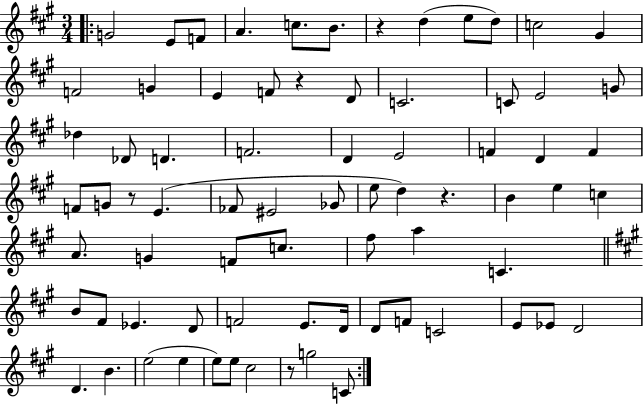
X:1
T:
M:3/4
L:1/8
K:A
|: =G4 E =F | A3 =c3/2 B3/2 | z2 (d2 e d) | =c4 G2 |
=F4 =G2 | E2 =F z2 D | =C6 | =C E4 =G |
_d2 _D =D3 | =F6 | D2 E4 | =F2 D2 =F2 |
=F =G z (E3 | _F ^E4 _G | e d2) z3 | B2 e2 =c2 |
A3/2 =G2 =F =c3/2 | f a2 =C3 ||
K:A
B F _E3 D | =F4 E3/2 D/2 | D =F =C4 | E _E D4 |
D3 B3 | (e4 e2 | e) e c4 | z =g4 =C :|